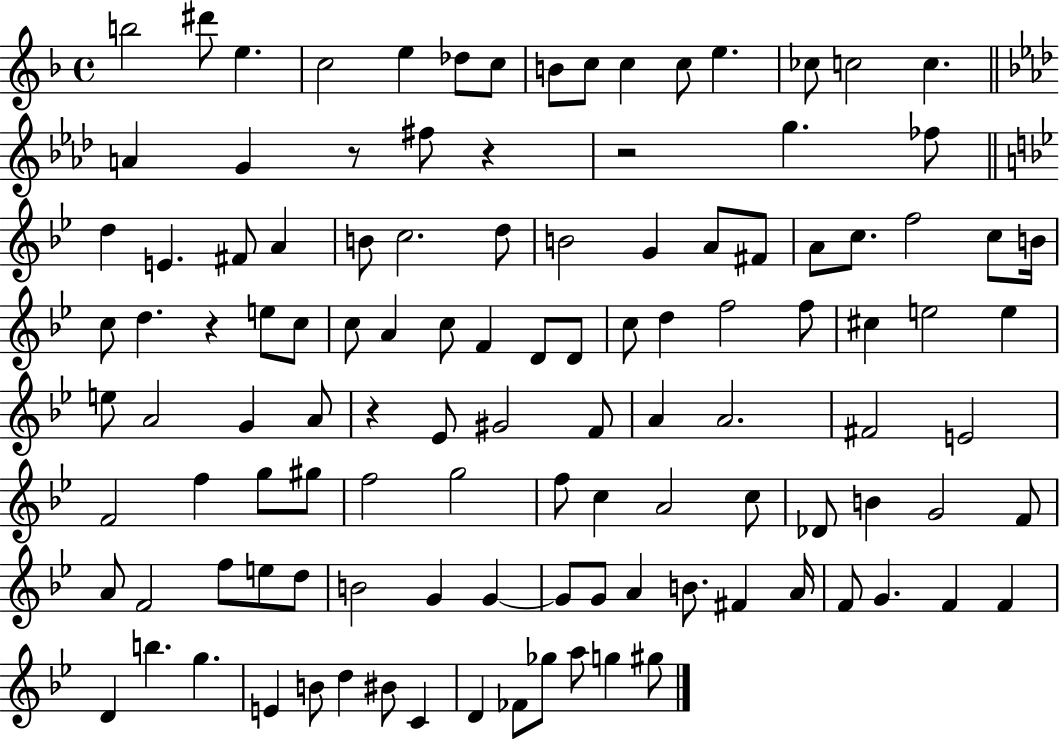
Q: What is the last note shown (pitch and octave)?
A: G#5